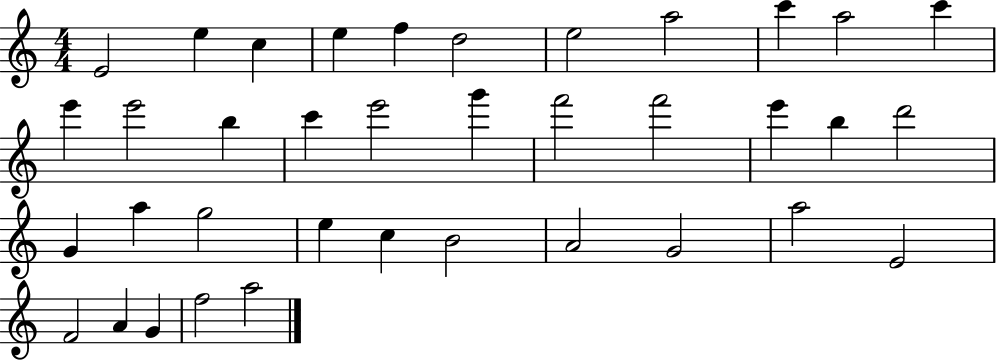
X:1
T:
M:4/4
L:1/8
K:C
E4 e2 c2 | e2 f2 d4 | e4 a4 | c'2 a4 c'2 |
e'2 e'4 b2 | c'2 e'4 g'2 | f'4 f'4 | e'2 b2 d'4 |
G2 a2 g4 | e2 c2 B4 | A4 G4 | a4 E4 |
F4 A2 G2 | f4 a4 |]